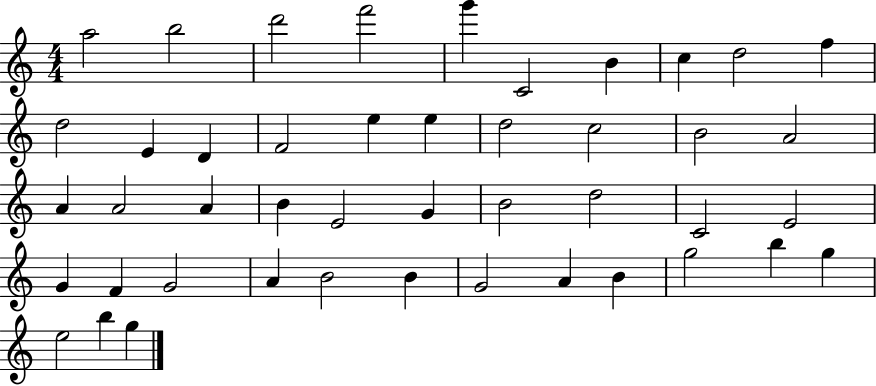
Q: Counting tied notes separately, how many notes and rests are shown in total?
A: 45